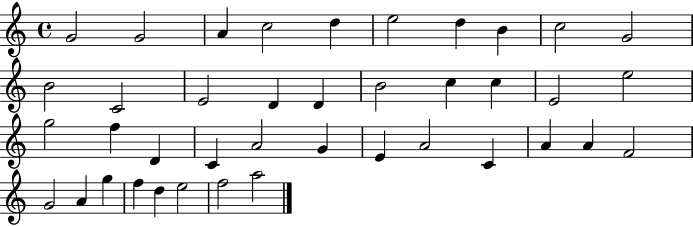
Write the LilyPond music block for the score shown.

{
  \clef treble
  \time 4/4
  \defaultTimeSignature
  \key c \major
  g'2 g'2 | a'4 c''2 d''4 | e''2 d''4 b'4 | c''2 g'2 | \break b'2 c'2 | e'2 d'4 d'4 | b'2 c''4 c''4 | e'2 e''2 | \break g''2 f''4 d'4 | c'4 a'2 g'4 | e'4 a'2 c'4 | a'4 a'4 f'2 | \break g'2 a'4 g''4 | f''4 d''4 e''2 | f''2 a''2 | \bar "|."
}